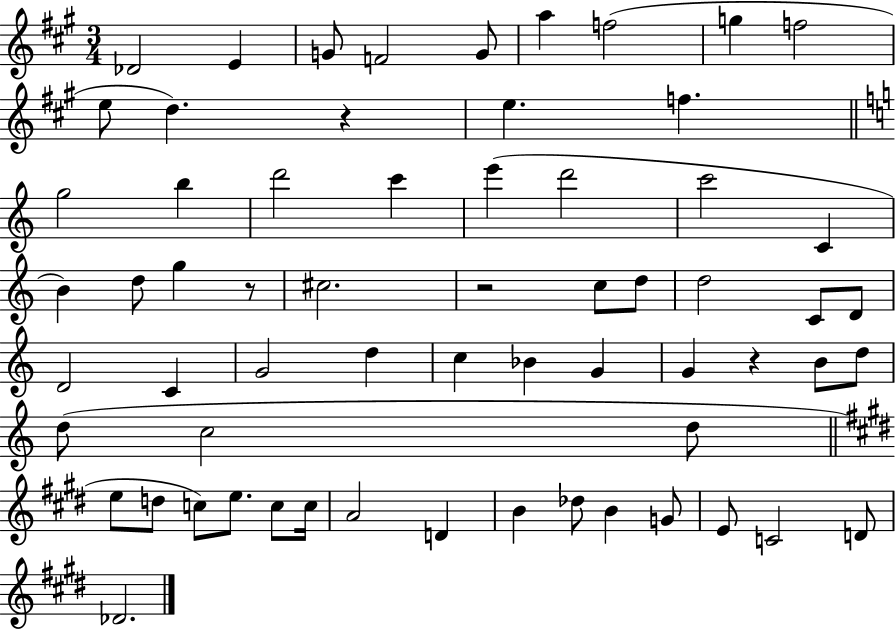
X:1
T:
M:3/4
L:1/8
K:A
_D4 E2 | =G =F4 =G | a2 (=f4 | =g2 =f4 |
e d3) z2 | e3 =f3 ||
K:C
g4 b2 | d'4 c'2 | (e'2 d'4 | c'4 C2 |
B2) d g2 z | ^c6 | z4 c d | d4 C D |
D4 C2 | G4 d2 | c2 _B2 G2 | G2 z2 B d |
(d c4 d ||
K:E
e =d =c) e3/2 =c =c/2 | A4 =D2 | B2 _d B2 =G | E =C4 =D |
_D6 |]